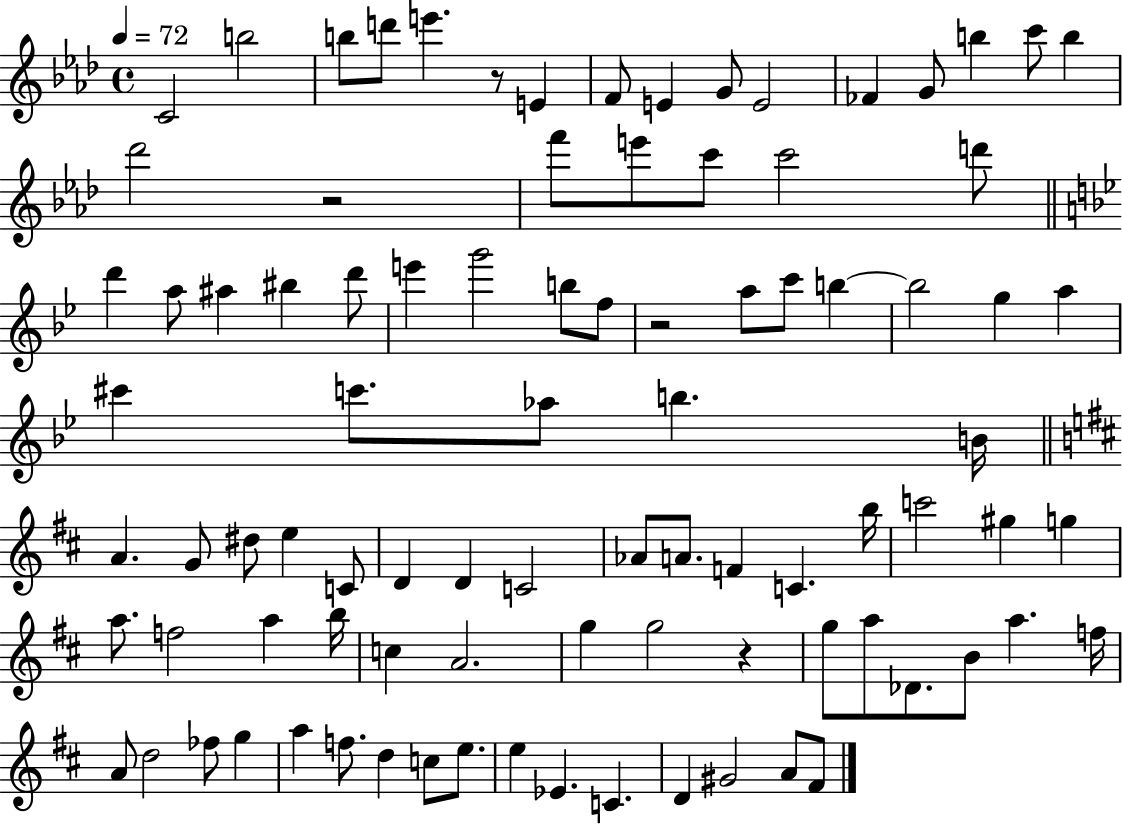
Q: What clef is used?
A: treble